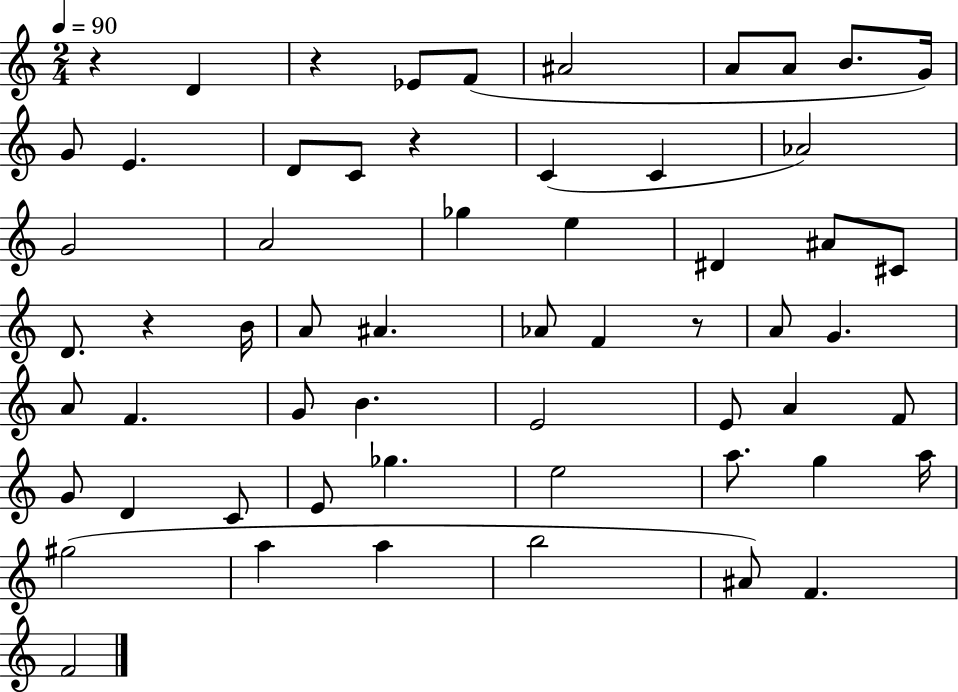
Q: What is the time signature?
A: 2/4